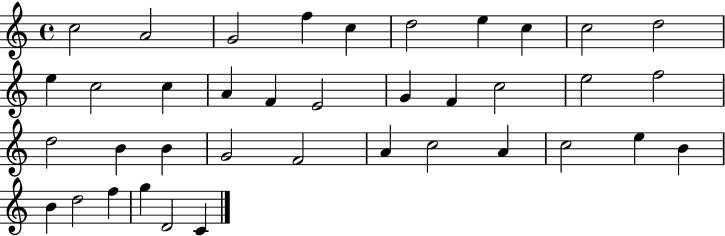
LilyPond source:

{
  \clef treble
  \time 4/4
  \defaultTimeSignature
  \key c \major
  c''2 a'2 | g'2 f''4 c''4 | d''2 e''4 c''4 | c''2 d''2 | \break e''4 c''2 c''4 | a'4 f'4 e'2 | g'4 f'4 c''2 | e''2 f''2 | \break d''2 b'4 b'4 | g'2 f'2 | a'4 c''2 a'4 | c''2 e''4 b'4 | \break b'4 d''2 f''4 | g''4 d'2 c'4 | \bar "|."
}